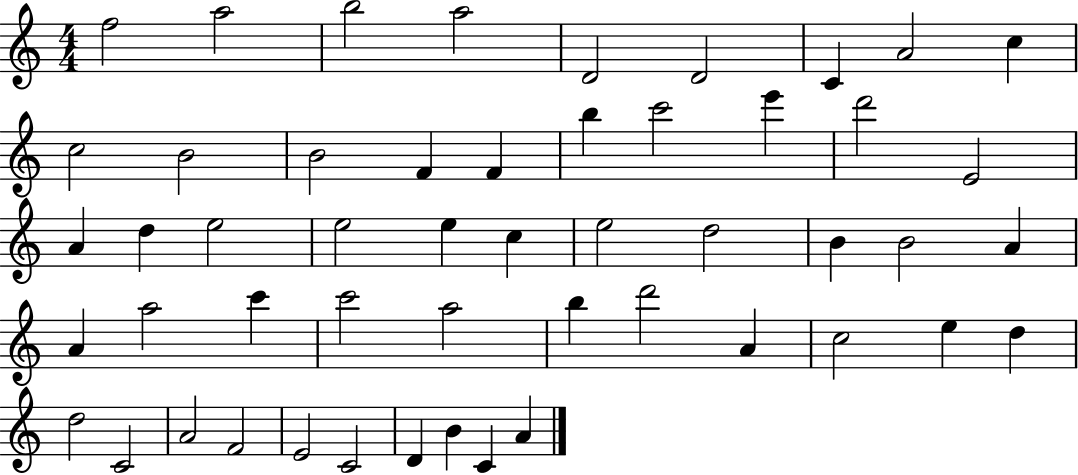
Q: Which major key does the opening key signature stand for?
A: C major